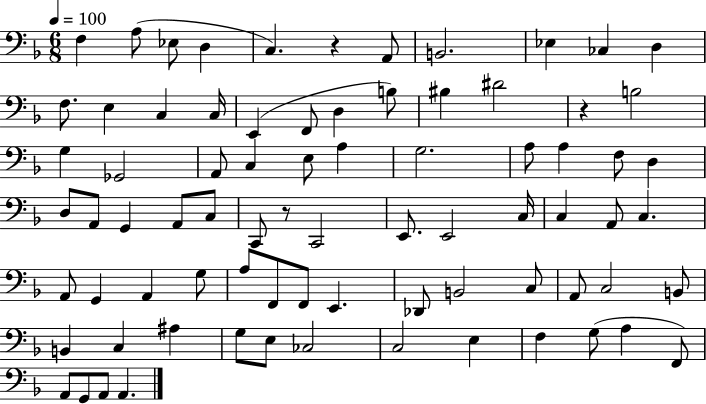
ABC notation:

X:1
T:
M:6/8
L:1/8
Q:1/4=100
K:F clef=bass
F,2 (A, _E, D,2 | C,3) z2 A,, | =B,,6 | _E,2 _C,2 D,2 |
F,3/2 E,2 C,2 C,/2 | (E,,2 F,, D,2 =B,) | ^B,2 ^D4 | z2 =B,4 |
G,2 _G,,4 | A,, C,2 E, A,2 | G,6 | A, A,2 F, D,2 |
D, A,, G,,2 A,, C, | C,, z C,,4 | E,,3/2 E,,4 C,/2 | C,2 A,, C,3 |
A,, G,,2 A,,2 G, | A, F,, F,, E,,3 | _D,, =B,,4 C, | A,, C,4 =B,, |
=B,,2 C,2 ^A,2 | G, E, _C,4 | C,4 E,2 | F,2 (G, A,2 F,,) |
A,, G,, A,, A,,3 |]